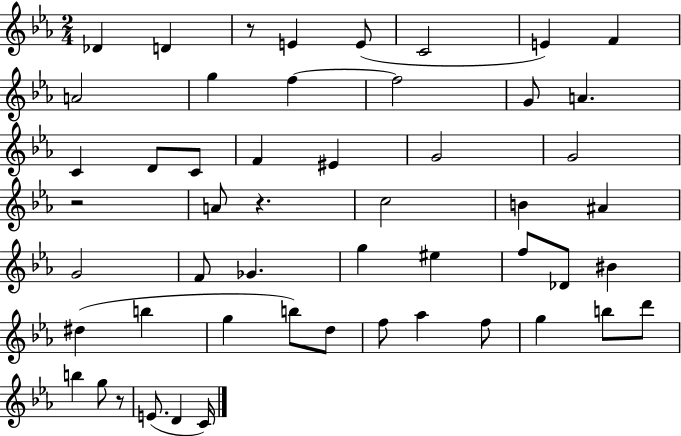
Db4/q D4/q R/e E4/q E4/e C4/h E4/q F4/q A4/h G5/q F5/q F5/h G4/e A4/q. C4/q D4/e C4/e F4/q E#4/q G4/h G4/h R/h A4/e R/q. C5/h B4/q A#4/q G4/h F4/e Gb4/q. G5/q E#5/q F5/e Db4/e B#4/q D#5/q B5/q G5/q B5/e D5/e F5/e Ab5/q F5/e G5/q B5/e D6/e B5/q G5/e R/e E4/e. D4/q C4/s